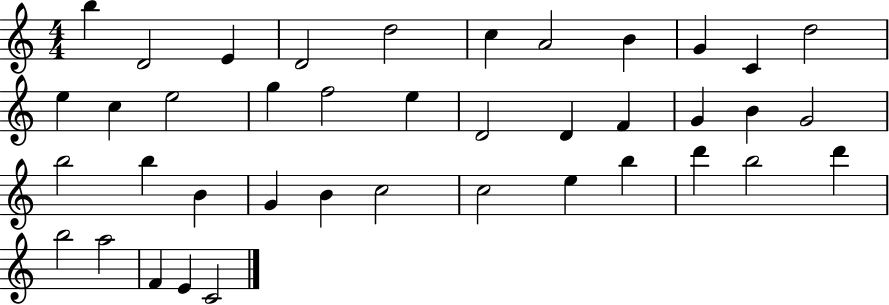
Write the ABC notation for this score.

X:1
T:
M:4/4
L:1/8
K:C
b2 D4 E2 | D4 d4 | c2 A4 B2 | G2 C2 d4 |
e2 c2 e4 | g2 f4 e2 | D4 D2 F2 | G2 B2 G4 |
b4 b2 B2 | G2 B2 c4 | c4 e2 b2 | d'2 b4 d'2 |
b4 a4 | F2 E2 C4 |]